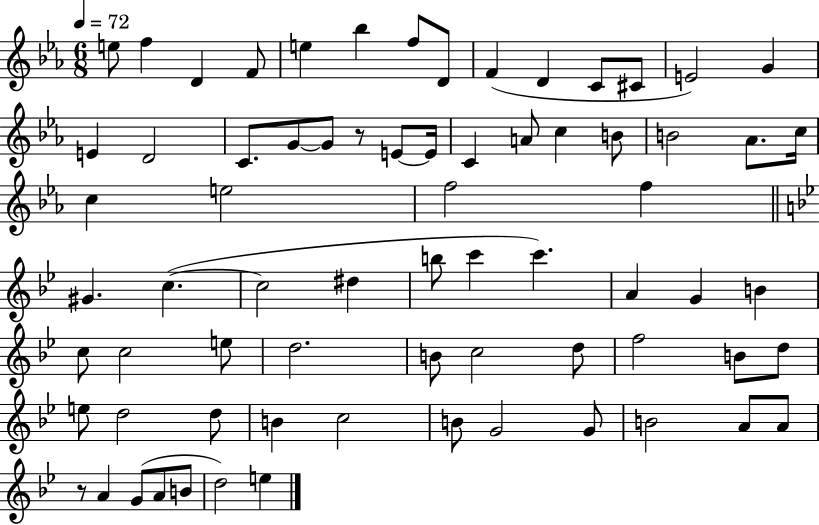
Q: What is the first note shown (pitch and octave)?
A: E5